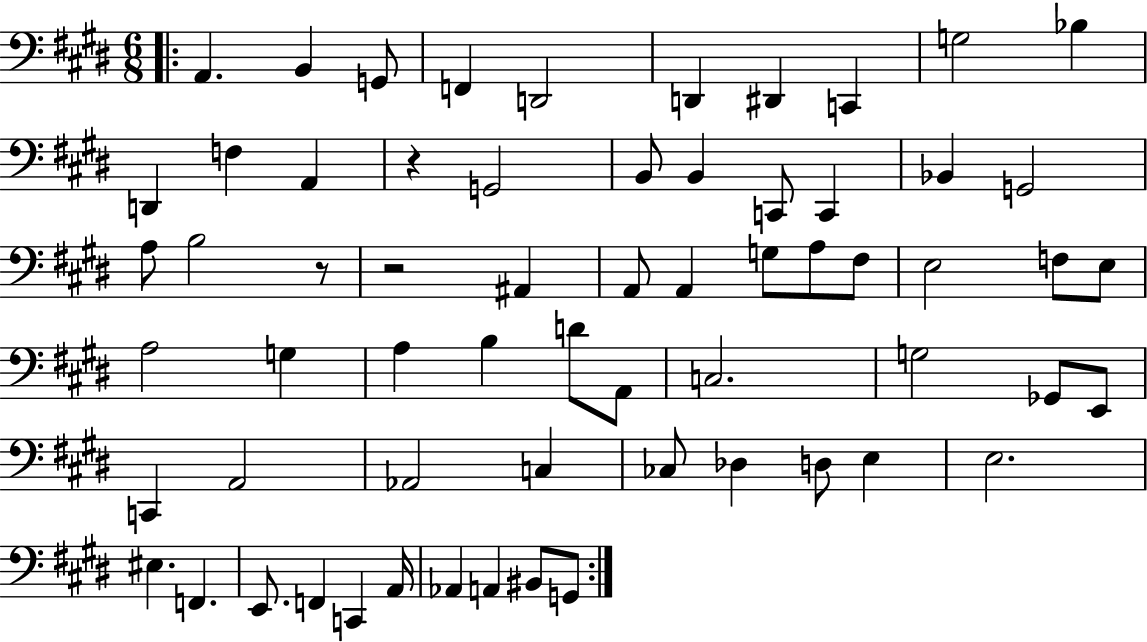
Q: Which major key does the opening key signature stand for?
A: E major